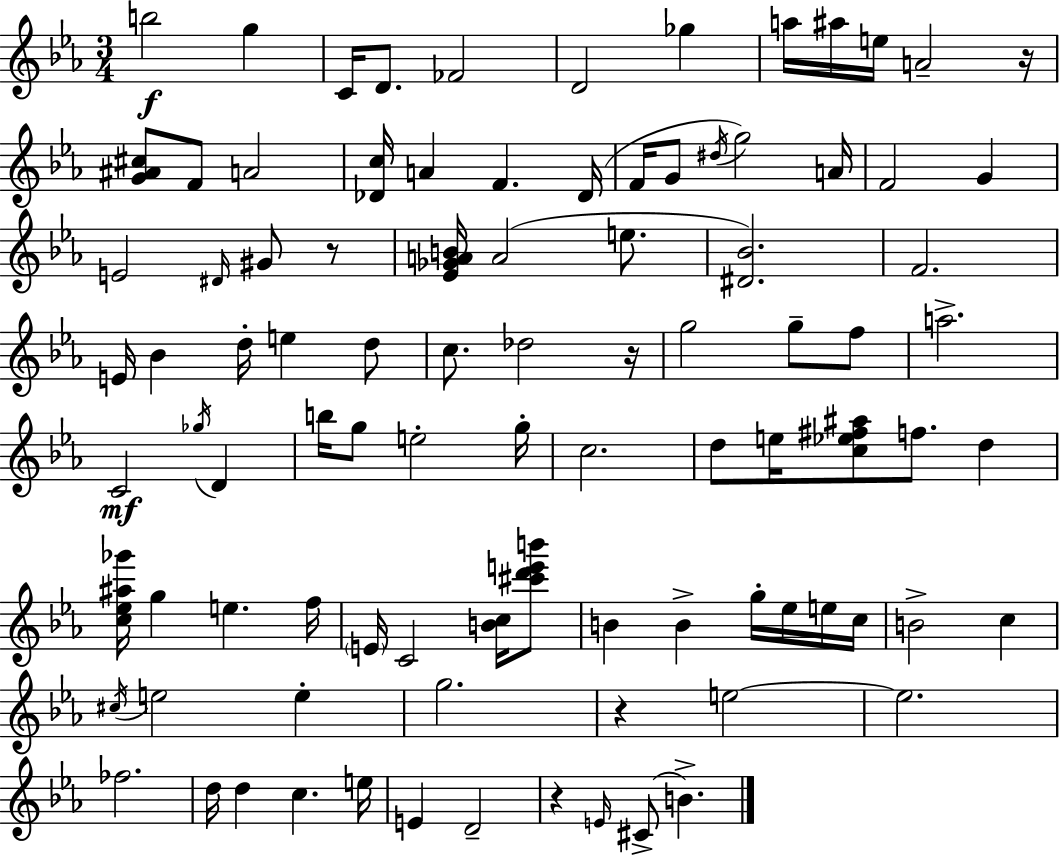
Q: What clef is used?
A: treble